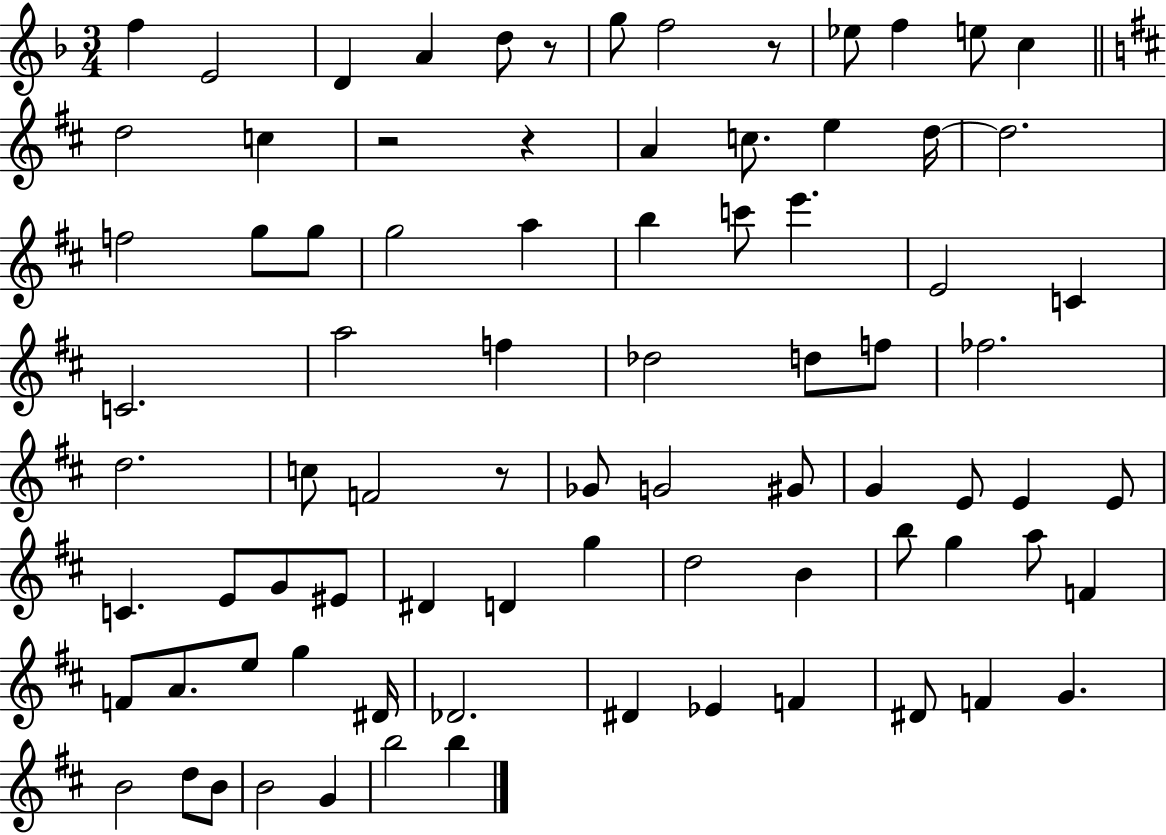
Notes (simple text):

F5/q E4/h D4/q A4/q D5/e R/e G5/e F5/h R/e Eb5/e F5/q E5/e C5/q D5/h C5/q R/h R/q A4/q C5/e. E5/q D5/s D5/h. F5/h G5/e G5/e G5/h A5/q B5/q C6/e E6/q. E4/h C4/q C4/h. A5/h F5/q Db5/h D5/e F5/e Fb5/h. D5/h. C5/e F4/h R/e Gb4/e G4/h G#4/e G4/q E4/e E4/q E4/e C4/q. E4/e G4/e E#4/e D#4/q D4/q G5/q D5/h B4/q B5/e G5/q A5/e F4/q F4/e A4/e. E5/e G5/q D#4/s Db4/h. D#4/q Eb4/q F4/q D#4/e F4/q G4/q. B4/h D5/e B4/e B4/h G4/q B5/h B5/q